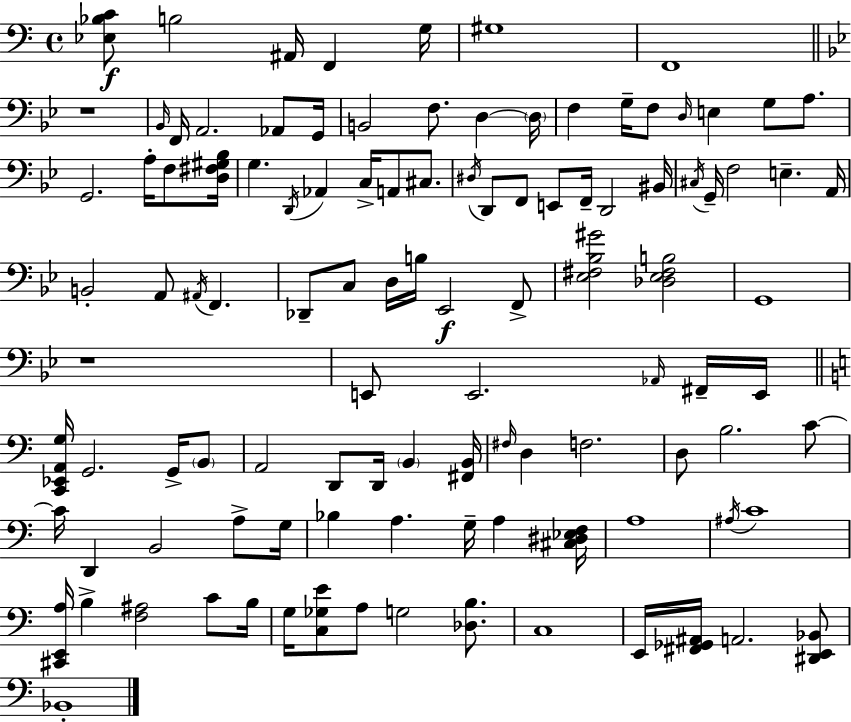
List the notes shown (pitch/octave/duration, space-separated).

[Eb3,Bb3,C4]/e B3/h A#2/s F2/q G3/s G#3/w F2/w R/w {Bb2/s} F2/s A2/h. Ab2/e G2/s B2/h F3/e. D3/q D3/s F3/q G3/s F3/e {D3/s} E3/q G3/e A3/e. G2/h. A3/s F3/e [D3,F#3,G#3,Bb3]/s G3/q. {D2/s} Ab2/q C3/s A2/e C#3/e. {D#3/s} D2/e F2/e E2/e F2/s D2/h B#2/s {C#3/s} G2/s F3/h E3/q. A2/s B2/h A2/e {A#2/s} F2/q. Db2/e C3/e D3/s B3/s Eb2/h F2/e [Eb3,F#3,Bb3,G#4]/h [Db3,Eb3,F#3,B3]/h G2/w R/w E2/e E2/h. {Ab2/s} F#2/s E2/s [C2,Eb2,A2,G3]/s G2/h. G2/s B2/e A2/h D2/e D2/s B2/q [F#2,B2]/s {F#3/s} D3/q F3/h. D3/e B3/h. C4/e C4/s D2/q B2/h A3/e G3/s Bb3/q A3/q. G3/s A3/q [C#3,D#3,Eb3,F3]/s A3/w {A#3/s} C4/w [C#2,E2,A3]/s B3/q [F3,A#3]/h C4/e B3/s G3/s [C3,Gb3,E4]/e A3/e G3/h [Db3,B3]/e. C3/w E2/s [F#2,Gb2,A#2]/s A2/h. [D#2,E2,Bb2]/e Bb2/w